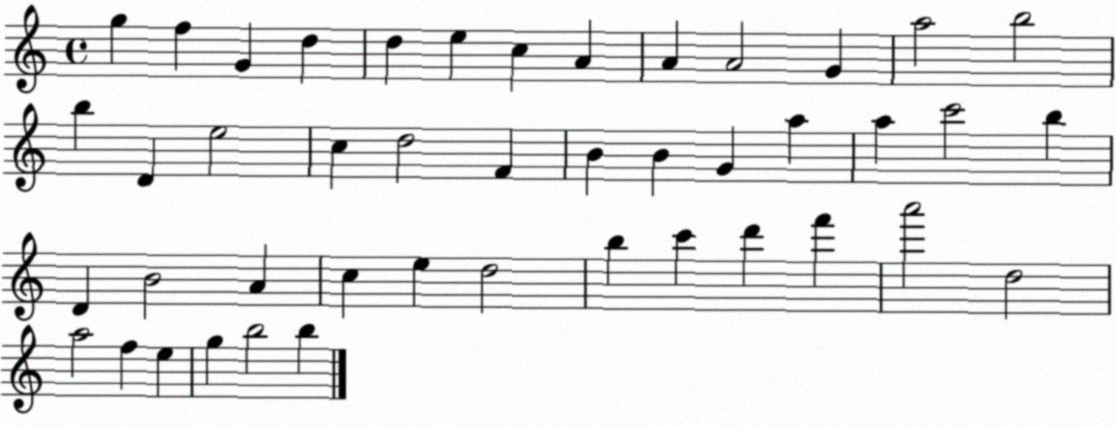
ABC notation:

X:1
T:
M:C
L:1/8
K:C
g2 f2 G2 d2 | d2 e2 c2 A2 | A2 A4 G2 | a4 b4 |
b2 D2 e4 | c2 d4 F2 | B2 B2 G2 a2 | a2 c'4 b2 |
D2 B4 A2 | c2 e2 d4 | b2 c'2 d'2 f'2 | a'4 d4 |
a4 f2 e2 | g2 b4 b2 |]